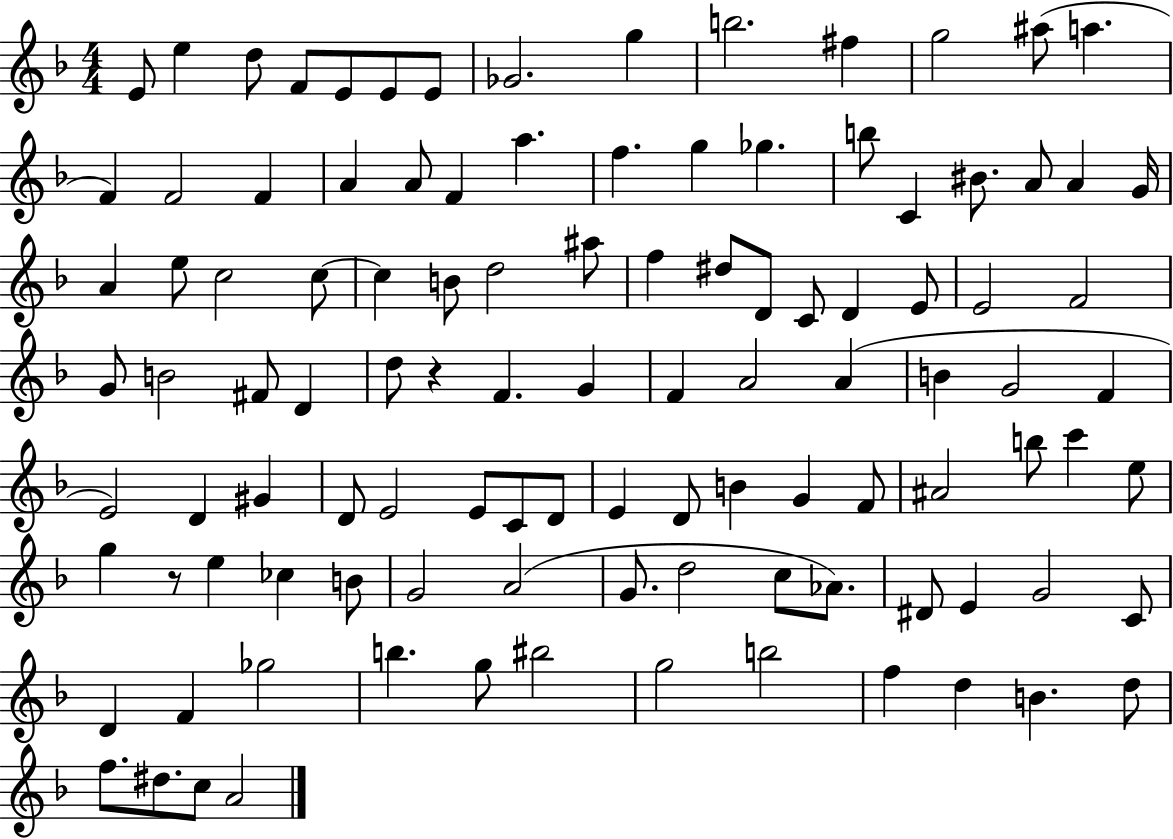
E4/e E5/q D5/e F4/e E4/e E4/e E4/e Gb4/h. G5/q B5/h. F#5/q G5/h A#5/e A5/q. F4/q F4/h F4/q A4/q A4/e F4/q A5/q. F5/q. G5/q Gb5/q. B5/e C4/q B#4/e. A4/e A4/q G4/s A4/q E5/e C5/h C5/e C5/q B4/e D5/h A#5/e F5/q D#5/e D4/e C4/e D4/q E4/e E4/h F4/h G4/e B4/h F#4/e D4/q D5/e R/q F4/q. G4/q F4/q A4/h A4/q B4/q G4/h F4/q E4/h D4/q G#4/q D4/e E4/h E4/e C4/e D4/e E4/q D4/e B4/q G4/q F4/e A#4/h B5/e C6/q E5/e G5/q R/e E5/q Cb5/q B4/e G4/h A4/h G4/e. D5/h C5/e Ab4/e. D#4/e E4/q G4/h C4/e D4/q F4/q Gb5/h B5/q. G5/e B#5/h G5/h B5/h F5/q D5/q B4/q. D5/e F5/e. D#5/e. C5/e A4/h